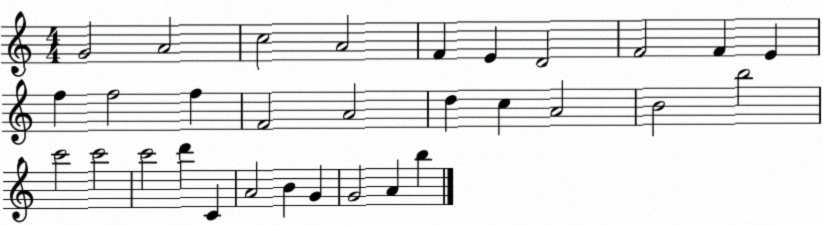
X:1
T:
M:4/4
L:1/8
K:C
G4 A4 | c4 A4 | F2 E2 D4 | F4 F2 E2 |
f2 f4 f2 | F4 A4 | d2 c2 A4 | B4 b4 |
c'4 c'4 | c'4 d'2 C2 | A4 B2 G2 | G4 A2 b2 |]